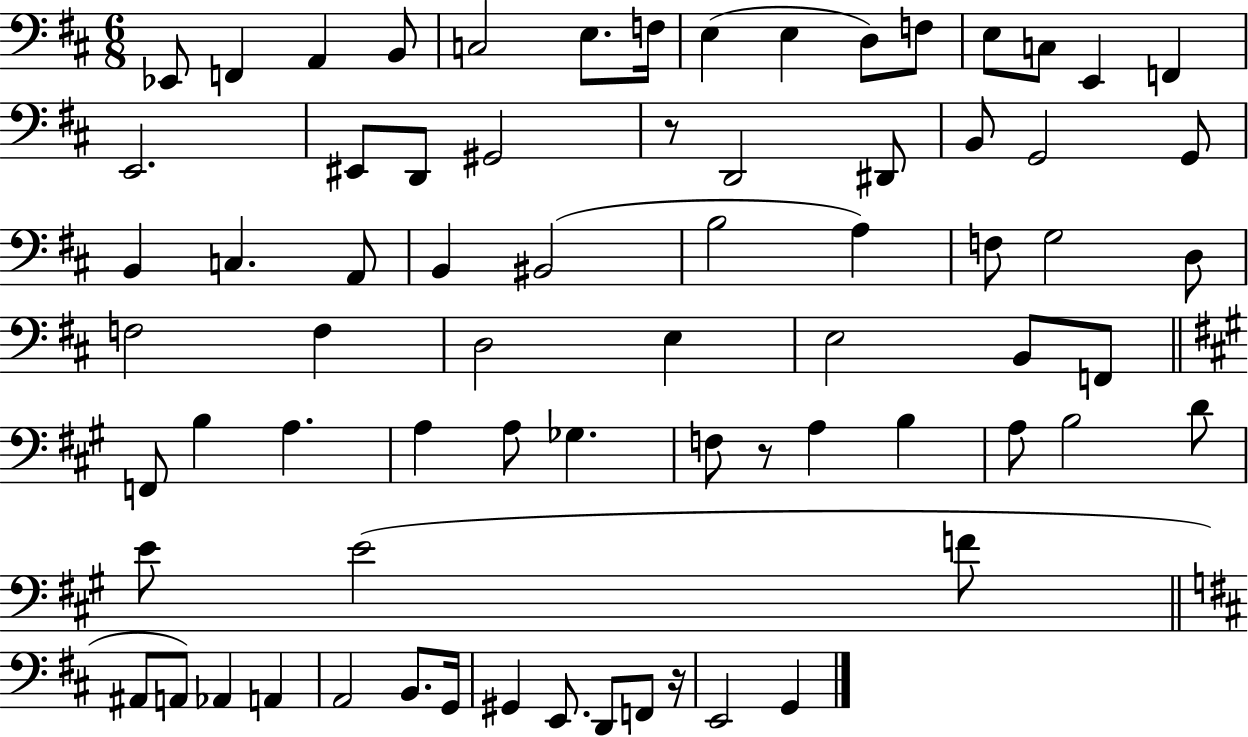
Eb2/e F2/q A2/q B2/e C3/h E3/e. F3/s E3/q E3/q D3/e F3/e E3/e C3/e E2/q F2/q E2/h. E#2/e D2/e G#2/h R/e D2/h D#2/e B2/e G2/h G2/e B2/q C3/q. A2/e B2/q B#2/h B3/h A3/q F3/e G3/h D3/e F3/h F3/q D3/h E3/q E3/h B2/e F2/e F2/e B3/q A3/q. A3/q A3/e Gb3/q. F3/e R/e A3/q B3/q A3/e B3/h D4/e E4/e E4/h F4/e A#2/e A2/e Ab2/q A2/q A2/h B2/e. G2/s G#2/q E2/e. D2/e F2/e R/s E2/h G2/q